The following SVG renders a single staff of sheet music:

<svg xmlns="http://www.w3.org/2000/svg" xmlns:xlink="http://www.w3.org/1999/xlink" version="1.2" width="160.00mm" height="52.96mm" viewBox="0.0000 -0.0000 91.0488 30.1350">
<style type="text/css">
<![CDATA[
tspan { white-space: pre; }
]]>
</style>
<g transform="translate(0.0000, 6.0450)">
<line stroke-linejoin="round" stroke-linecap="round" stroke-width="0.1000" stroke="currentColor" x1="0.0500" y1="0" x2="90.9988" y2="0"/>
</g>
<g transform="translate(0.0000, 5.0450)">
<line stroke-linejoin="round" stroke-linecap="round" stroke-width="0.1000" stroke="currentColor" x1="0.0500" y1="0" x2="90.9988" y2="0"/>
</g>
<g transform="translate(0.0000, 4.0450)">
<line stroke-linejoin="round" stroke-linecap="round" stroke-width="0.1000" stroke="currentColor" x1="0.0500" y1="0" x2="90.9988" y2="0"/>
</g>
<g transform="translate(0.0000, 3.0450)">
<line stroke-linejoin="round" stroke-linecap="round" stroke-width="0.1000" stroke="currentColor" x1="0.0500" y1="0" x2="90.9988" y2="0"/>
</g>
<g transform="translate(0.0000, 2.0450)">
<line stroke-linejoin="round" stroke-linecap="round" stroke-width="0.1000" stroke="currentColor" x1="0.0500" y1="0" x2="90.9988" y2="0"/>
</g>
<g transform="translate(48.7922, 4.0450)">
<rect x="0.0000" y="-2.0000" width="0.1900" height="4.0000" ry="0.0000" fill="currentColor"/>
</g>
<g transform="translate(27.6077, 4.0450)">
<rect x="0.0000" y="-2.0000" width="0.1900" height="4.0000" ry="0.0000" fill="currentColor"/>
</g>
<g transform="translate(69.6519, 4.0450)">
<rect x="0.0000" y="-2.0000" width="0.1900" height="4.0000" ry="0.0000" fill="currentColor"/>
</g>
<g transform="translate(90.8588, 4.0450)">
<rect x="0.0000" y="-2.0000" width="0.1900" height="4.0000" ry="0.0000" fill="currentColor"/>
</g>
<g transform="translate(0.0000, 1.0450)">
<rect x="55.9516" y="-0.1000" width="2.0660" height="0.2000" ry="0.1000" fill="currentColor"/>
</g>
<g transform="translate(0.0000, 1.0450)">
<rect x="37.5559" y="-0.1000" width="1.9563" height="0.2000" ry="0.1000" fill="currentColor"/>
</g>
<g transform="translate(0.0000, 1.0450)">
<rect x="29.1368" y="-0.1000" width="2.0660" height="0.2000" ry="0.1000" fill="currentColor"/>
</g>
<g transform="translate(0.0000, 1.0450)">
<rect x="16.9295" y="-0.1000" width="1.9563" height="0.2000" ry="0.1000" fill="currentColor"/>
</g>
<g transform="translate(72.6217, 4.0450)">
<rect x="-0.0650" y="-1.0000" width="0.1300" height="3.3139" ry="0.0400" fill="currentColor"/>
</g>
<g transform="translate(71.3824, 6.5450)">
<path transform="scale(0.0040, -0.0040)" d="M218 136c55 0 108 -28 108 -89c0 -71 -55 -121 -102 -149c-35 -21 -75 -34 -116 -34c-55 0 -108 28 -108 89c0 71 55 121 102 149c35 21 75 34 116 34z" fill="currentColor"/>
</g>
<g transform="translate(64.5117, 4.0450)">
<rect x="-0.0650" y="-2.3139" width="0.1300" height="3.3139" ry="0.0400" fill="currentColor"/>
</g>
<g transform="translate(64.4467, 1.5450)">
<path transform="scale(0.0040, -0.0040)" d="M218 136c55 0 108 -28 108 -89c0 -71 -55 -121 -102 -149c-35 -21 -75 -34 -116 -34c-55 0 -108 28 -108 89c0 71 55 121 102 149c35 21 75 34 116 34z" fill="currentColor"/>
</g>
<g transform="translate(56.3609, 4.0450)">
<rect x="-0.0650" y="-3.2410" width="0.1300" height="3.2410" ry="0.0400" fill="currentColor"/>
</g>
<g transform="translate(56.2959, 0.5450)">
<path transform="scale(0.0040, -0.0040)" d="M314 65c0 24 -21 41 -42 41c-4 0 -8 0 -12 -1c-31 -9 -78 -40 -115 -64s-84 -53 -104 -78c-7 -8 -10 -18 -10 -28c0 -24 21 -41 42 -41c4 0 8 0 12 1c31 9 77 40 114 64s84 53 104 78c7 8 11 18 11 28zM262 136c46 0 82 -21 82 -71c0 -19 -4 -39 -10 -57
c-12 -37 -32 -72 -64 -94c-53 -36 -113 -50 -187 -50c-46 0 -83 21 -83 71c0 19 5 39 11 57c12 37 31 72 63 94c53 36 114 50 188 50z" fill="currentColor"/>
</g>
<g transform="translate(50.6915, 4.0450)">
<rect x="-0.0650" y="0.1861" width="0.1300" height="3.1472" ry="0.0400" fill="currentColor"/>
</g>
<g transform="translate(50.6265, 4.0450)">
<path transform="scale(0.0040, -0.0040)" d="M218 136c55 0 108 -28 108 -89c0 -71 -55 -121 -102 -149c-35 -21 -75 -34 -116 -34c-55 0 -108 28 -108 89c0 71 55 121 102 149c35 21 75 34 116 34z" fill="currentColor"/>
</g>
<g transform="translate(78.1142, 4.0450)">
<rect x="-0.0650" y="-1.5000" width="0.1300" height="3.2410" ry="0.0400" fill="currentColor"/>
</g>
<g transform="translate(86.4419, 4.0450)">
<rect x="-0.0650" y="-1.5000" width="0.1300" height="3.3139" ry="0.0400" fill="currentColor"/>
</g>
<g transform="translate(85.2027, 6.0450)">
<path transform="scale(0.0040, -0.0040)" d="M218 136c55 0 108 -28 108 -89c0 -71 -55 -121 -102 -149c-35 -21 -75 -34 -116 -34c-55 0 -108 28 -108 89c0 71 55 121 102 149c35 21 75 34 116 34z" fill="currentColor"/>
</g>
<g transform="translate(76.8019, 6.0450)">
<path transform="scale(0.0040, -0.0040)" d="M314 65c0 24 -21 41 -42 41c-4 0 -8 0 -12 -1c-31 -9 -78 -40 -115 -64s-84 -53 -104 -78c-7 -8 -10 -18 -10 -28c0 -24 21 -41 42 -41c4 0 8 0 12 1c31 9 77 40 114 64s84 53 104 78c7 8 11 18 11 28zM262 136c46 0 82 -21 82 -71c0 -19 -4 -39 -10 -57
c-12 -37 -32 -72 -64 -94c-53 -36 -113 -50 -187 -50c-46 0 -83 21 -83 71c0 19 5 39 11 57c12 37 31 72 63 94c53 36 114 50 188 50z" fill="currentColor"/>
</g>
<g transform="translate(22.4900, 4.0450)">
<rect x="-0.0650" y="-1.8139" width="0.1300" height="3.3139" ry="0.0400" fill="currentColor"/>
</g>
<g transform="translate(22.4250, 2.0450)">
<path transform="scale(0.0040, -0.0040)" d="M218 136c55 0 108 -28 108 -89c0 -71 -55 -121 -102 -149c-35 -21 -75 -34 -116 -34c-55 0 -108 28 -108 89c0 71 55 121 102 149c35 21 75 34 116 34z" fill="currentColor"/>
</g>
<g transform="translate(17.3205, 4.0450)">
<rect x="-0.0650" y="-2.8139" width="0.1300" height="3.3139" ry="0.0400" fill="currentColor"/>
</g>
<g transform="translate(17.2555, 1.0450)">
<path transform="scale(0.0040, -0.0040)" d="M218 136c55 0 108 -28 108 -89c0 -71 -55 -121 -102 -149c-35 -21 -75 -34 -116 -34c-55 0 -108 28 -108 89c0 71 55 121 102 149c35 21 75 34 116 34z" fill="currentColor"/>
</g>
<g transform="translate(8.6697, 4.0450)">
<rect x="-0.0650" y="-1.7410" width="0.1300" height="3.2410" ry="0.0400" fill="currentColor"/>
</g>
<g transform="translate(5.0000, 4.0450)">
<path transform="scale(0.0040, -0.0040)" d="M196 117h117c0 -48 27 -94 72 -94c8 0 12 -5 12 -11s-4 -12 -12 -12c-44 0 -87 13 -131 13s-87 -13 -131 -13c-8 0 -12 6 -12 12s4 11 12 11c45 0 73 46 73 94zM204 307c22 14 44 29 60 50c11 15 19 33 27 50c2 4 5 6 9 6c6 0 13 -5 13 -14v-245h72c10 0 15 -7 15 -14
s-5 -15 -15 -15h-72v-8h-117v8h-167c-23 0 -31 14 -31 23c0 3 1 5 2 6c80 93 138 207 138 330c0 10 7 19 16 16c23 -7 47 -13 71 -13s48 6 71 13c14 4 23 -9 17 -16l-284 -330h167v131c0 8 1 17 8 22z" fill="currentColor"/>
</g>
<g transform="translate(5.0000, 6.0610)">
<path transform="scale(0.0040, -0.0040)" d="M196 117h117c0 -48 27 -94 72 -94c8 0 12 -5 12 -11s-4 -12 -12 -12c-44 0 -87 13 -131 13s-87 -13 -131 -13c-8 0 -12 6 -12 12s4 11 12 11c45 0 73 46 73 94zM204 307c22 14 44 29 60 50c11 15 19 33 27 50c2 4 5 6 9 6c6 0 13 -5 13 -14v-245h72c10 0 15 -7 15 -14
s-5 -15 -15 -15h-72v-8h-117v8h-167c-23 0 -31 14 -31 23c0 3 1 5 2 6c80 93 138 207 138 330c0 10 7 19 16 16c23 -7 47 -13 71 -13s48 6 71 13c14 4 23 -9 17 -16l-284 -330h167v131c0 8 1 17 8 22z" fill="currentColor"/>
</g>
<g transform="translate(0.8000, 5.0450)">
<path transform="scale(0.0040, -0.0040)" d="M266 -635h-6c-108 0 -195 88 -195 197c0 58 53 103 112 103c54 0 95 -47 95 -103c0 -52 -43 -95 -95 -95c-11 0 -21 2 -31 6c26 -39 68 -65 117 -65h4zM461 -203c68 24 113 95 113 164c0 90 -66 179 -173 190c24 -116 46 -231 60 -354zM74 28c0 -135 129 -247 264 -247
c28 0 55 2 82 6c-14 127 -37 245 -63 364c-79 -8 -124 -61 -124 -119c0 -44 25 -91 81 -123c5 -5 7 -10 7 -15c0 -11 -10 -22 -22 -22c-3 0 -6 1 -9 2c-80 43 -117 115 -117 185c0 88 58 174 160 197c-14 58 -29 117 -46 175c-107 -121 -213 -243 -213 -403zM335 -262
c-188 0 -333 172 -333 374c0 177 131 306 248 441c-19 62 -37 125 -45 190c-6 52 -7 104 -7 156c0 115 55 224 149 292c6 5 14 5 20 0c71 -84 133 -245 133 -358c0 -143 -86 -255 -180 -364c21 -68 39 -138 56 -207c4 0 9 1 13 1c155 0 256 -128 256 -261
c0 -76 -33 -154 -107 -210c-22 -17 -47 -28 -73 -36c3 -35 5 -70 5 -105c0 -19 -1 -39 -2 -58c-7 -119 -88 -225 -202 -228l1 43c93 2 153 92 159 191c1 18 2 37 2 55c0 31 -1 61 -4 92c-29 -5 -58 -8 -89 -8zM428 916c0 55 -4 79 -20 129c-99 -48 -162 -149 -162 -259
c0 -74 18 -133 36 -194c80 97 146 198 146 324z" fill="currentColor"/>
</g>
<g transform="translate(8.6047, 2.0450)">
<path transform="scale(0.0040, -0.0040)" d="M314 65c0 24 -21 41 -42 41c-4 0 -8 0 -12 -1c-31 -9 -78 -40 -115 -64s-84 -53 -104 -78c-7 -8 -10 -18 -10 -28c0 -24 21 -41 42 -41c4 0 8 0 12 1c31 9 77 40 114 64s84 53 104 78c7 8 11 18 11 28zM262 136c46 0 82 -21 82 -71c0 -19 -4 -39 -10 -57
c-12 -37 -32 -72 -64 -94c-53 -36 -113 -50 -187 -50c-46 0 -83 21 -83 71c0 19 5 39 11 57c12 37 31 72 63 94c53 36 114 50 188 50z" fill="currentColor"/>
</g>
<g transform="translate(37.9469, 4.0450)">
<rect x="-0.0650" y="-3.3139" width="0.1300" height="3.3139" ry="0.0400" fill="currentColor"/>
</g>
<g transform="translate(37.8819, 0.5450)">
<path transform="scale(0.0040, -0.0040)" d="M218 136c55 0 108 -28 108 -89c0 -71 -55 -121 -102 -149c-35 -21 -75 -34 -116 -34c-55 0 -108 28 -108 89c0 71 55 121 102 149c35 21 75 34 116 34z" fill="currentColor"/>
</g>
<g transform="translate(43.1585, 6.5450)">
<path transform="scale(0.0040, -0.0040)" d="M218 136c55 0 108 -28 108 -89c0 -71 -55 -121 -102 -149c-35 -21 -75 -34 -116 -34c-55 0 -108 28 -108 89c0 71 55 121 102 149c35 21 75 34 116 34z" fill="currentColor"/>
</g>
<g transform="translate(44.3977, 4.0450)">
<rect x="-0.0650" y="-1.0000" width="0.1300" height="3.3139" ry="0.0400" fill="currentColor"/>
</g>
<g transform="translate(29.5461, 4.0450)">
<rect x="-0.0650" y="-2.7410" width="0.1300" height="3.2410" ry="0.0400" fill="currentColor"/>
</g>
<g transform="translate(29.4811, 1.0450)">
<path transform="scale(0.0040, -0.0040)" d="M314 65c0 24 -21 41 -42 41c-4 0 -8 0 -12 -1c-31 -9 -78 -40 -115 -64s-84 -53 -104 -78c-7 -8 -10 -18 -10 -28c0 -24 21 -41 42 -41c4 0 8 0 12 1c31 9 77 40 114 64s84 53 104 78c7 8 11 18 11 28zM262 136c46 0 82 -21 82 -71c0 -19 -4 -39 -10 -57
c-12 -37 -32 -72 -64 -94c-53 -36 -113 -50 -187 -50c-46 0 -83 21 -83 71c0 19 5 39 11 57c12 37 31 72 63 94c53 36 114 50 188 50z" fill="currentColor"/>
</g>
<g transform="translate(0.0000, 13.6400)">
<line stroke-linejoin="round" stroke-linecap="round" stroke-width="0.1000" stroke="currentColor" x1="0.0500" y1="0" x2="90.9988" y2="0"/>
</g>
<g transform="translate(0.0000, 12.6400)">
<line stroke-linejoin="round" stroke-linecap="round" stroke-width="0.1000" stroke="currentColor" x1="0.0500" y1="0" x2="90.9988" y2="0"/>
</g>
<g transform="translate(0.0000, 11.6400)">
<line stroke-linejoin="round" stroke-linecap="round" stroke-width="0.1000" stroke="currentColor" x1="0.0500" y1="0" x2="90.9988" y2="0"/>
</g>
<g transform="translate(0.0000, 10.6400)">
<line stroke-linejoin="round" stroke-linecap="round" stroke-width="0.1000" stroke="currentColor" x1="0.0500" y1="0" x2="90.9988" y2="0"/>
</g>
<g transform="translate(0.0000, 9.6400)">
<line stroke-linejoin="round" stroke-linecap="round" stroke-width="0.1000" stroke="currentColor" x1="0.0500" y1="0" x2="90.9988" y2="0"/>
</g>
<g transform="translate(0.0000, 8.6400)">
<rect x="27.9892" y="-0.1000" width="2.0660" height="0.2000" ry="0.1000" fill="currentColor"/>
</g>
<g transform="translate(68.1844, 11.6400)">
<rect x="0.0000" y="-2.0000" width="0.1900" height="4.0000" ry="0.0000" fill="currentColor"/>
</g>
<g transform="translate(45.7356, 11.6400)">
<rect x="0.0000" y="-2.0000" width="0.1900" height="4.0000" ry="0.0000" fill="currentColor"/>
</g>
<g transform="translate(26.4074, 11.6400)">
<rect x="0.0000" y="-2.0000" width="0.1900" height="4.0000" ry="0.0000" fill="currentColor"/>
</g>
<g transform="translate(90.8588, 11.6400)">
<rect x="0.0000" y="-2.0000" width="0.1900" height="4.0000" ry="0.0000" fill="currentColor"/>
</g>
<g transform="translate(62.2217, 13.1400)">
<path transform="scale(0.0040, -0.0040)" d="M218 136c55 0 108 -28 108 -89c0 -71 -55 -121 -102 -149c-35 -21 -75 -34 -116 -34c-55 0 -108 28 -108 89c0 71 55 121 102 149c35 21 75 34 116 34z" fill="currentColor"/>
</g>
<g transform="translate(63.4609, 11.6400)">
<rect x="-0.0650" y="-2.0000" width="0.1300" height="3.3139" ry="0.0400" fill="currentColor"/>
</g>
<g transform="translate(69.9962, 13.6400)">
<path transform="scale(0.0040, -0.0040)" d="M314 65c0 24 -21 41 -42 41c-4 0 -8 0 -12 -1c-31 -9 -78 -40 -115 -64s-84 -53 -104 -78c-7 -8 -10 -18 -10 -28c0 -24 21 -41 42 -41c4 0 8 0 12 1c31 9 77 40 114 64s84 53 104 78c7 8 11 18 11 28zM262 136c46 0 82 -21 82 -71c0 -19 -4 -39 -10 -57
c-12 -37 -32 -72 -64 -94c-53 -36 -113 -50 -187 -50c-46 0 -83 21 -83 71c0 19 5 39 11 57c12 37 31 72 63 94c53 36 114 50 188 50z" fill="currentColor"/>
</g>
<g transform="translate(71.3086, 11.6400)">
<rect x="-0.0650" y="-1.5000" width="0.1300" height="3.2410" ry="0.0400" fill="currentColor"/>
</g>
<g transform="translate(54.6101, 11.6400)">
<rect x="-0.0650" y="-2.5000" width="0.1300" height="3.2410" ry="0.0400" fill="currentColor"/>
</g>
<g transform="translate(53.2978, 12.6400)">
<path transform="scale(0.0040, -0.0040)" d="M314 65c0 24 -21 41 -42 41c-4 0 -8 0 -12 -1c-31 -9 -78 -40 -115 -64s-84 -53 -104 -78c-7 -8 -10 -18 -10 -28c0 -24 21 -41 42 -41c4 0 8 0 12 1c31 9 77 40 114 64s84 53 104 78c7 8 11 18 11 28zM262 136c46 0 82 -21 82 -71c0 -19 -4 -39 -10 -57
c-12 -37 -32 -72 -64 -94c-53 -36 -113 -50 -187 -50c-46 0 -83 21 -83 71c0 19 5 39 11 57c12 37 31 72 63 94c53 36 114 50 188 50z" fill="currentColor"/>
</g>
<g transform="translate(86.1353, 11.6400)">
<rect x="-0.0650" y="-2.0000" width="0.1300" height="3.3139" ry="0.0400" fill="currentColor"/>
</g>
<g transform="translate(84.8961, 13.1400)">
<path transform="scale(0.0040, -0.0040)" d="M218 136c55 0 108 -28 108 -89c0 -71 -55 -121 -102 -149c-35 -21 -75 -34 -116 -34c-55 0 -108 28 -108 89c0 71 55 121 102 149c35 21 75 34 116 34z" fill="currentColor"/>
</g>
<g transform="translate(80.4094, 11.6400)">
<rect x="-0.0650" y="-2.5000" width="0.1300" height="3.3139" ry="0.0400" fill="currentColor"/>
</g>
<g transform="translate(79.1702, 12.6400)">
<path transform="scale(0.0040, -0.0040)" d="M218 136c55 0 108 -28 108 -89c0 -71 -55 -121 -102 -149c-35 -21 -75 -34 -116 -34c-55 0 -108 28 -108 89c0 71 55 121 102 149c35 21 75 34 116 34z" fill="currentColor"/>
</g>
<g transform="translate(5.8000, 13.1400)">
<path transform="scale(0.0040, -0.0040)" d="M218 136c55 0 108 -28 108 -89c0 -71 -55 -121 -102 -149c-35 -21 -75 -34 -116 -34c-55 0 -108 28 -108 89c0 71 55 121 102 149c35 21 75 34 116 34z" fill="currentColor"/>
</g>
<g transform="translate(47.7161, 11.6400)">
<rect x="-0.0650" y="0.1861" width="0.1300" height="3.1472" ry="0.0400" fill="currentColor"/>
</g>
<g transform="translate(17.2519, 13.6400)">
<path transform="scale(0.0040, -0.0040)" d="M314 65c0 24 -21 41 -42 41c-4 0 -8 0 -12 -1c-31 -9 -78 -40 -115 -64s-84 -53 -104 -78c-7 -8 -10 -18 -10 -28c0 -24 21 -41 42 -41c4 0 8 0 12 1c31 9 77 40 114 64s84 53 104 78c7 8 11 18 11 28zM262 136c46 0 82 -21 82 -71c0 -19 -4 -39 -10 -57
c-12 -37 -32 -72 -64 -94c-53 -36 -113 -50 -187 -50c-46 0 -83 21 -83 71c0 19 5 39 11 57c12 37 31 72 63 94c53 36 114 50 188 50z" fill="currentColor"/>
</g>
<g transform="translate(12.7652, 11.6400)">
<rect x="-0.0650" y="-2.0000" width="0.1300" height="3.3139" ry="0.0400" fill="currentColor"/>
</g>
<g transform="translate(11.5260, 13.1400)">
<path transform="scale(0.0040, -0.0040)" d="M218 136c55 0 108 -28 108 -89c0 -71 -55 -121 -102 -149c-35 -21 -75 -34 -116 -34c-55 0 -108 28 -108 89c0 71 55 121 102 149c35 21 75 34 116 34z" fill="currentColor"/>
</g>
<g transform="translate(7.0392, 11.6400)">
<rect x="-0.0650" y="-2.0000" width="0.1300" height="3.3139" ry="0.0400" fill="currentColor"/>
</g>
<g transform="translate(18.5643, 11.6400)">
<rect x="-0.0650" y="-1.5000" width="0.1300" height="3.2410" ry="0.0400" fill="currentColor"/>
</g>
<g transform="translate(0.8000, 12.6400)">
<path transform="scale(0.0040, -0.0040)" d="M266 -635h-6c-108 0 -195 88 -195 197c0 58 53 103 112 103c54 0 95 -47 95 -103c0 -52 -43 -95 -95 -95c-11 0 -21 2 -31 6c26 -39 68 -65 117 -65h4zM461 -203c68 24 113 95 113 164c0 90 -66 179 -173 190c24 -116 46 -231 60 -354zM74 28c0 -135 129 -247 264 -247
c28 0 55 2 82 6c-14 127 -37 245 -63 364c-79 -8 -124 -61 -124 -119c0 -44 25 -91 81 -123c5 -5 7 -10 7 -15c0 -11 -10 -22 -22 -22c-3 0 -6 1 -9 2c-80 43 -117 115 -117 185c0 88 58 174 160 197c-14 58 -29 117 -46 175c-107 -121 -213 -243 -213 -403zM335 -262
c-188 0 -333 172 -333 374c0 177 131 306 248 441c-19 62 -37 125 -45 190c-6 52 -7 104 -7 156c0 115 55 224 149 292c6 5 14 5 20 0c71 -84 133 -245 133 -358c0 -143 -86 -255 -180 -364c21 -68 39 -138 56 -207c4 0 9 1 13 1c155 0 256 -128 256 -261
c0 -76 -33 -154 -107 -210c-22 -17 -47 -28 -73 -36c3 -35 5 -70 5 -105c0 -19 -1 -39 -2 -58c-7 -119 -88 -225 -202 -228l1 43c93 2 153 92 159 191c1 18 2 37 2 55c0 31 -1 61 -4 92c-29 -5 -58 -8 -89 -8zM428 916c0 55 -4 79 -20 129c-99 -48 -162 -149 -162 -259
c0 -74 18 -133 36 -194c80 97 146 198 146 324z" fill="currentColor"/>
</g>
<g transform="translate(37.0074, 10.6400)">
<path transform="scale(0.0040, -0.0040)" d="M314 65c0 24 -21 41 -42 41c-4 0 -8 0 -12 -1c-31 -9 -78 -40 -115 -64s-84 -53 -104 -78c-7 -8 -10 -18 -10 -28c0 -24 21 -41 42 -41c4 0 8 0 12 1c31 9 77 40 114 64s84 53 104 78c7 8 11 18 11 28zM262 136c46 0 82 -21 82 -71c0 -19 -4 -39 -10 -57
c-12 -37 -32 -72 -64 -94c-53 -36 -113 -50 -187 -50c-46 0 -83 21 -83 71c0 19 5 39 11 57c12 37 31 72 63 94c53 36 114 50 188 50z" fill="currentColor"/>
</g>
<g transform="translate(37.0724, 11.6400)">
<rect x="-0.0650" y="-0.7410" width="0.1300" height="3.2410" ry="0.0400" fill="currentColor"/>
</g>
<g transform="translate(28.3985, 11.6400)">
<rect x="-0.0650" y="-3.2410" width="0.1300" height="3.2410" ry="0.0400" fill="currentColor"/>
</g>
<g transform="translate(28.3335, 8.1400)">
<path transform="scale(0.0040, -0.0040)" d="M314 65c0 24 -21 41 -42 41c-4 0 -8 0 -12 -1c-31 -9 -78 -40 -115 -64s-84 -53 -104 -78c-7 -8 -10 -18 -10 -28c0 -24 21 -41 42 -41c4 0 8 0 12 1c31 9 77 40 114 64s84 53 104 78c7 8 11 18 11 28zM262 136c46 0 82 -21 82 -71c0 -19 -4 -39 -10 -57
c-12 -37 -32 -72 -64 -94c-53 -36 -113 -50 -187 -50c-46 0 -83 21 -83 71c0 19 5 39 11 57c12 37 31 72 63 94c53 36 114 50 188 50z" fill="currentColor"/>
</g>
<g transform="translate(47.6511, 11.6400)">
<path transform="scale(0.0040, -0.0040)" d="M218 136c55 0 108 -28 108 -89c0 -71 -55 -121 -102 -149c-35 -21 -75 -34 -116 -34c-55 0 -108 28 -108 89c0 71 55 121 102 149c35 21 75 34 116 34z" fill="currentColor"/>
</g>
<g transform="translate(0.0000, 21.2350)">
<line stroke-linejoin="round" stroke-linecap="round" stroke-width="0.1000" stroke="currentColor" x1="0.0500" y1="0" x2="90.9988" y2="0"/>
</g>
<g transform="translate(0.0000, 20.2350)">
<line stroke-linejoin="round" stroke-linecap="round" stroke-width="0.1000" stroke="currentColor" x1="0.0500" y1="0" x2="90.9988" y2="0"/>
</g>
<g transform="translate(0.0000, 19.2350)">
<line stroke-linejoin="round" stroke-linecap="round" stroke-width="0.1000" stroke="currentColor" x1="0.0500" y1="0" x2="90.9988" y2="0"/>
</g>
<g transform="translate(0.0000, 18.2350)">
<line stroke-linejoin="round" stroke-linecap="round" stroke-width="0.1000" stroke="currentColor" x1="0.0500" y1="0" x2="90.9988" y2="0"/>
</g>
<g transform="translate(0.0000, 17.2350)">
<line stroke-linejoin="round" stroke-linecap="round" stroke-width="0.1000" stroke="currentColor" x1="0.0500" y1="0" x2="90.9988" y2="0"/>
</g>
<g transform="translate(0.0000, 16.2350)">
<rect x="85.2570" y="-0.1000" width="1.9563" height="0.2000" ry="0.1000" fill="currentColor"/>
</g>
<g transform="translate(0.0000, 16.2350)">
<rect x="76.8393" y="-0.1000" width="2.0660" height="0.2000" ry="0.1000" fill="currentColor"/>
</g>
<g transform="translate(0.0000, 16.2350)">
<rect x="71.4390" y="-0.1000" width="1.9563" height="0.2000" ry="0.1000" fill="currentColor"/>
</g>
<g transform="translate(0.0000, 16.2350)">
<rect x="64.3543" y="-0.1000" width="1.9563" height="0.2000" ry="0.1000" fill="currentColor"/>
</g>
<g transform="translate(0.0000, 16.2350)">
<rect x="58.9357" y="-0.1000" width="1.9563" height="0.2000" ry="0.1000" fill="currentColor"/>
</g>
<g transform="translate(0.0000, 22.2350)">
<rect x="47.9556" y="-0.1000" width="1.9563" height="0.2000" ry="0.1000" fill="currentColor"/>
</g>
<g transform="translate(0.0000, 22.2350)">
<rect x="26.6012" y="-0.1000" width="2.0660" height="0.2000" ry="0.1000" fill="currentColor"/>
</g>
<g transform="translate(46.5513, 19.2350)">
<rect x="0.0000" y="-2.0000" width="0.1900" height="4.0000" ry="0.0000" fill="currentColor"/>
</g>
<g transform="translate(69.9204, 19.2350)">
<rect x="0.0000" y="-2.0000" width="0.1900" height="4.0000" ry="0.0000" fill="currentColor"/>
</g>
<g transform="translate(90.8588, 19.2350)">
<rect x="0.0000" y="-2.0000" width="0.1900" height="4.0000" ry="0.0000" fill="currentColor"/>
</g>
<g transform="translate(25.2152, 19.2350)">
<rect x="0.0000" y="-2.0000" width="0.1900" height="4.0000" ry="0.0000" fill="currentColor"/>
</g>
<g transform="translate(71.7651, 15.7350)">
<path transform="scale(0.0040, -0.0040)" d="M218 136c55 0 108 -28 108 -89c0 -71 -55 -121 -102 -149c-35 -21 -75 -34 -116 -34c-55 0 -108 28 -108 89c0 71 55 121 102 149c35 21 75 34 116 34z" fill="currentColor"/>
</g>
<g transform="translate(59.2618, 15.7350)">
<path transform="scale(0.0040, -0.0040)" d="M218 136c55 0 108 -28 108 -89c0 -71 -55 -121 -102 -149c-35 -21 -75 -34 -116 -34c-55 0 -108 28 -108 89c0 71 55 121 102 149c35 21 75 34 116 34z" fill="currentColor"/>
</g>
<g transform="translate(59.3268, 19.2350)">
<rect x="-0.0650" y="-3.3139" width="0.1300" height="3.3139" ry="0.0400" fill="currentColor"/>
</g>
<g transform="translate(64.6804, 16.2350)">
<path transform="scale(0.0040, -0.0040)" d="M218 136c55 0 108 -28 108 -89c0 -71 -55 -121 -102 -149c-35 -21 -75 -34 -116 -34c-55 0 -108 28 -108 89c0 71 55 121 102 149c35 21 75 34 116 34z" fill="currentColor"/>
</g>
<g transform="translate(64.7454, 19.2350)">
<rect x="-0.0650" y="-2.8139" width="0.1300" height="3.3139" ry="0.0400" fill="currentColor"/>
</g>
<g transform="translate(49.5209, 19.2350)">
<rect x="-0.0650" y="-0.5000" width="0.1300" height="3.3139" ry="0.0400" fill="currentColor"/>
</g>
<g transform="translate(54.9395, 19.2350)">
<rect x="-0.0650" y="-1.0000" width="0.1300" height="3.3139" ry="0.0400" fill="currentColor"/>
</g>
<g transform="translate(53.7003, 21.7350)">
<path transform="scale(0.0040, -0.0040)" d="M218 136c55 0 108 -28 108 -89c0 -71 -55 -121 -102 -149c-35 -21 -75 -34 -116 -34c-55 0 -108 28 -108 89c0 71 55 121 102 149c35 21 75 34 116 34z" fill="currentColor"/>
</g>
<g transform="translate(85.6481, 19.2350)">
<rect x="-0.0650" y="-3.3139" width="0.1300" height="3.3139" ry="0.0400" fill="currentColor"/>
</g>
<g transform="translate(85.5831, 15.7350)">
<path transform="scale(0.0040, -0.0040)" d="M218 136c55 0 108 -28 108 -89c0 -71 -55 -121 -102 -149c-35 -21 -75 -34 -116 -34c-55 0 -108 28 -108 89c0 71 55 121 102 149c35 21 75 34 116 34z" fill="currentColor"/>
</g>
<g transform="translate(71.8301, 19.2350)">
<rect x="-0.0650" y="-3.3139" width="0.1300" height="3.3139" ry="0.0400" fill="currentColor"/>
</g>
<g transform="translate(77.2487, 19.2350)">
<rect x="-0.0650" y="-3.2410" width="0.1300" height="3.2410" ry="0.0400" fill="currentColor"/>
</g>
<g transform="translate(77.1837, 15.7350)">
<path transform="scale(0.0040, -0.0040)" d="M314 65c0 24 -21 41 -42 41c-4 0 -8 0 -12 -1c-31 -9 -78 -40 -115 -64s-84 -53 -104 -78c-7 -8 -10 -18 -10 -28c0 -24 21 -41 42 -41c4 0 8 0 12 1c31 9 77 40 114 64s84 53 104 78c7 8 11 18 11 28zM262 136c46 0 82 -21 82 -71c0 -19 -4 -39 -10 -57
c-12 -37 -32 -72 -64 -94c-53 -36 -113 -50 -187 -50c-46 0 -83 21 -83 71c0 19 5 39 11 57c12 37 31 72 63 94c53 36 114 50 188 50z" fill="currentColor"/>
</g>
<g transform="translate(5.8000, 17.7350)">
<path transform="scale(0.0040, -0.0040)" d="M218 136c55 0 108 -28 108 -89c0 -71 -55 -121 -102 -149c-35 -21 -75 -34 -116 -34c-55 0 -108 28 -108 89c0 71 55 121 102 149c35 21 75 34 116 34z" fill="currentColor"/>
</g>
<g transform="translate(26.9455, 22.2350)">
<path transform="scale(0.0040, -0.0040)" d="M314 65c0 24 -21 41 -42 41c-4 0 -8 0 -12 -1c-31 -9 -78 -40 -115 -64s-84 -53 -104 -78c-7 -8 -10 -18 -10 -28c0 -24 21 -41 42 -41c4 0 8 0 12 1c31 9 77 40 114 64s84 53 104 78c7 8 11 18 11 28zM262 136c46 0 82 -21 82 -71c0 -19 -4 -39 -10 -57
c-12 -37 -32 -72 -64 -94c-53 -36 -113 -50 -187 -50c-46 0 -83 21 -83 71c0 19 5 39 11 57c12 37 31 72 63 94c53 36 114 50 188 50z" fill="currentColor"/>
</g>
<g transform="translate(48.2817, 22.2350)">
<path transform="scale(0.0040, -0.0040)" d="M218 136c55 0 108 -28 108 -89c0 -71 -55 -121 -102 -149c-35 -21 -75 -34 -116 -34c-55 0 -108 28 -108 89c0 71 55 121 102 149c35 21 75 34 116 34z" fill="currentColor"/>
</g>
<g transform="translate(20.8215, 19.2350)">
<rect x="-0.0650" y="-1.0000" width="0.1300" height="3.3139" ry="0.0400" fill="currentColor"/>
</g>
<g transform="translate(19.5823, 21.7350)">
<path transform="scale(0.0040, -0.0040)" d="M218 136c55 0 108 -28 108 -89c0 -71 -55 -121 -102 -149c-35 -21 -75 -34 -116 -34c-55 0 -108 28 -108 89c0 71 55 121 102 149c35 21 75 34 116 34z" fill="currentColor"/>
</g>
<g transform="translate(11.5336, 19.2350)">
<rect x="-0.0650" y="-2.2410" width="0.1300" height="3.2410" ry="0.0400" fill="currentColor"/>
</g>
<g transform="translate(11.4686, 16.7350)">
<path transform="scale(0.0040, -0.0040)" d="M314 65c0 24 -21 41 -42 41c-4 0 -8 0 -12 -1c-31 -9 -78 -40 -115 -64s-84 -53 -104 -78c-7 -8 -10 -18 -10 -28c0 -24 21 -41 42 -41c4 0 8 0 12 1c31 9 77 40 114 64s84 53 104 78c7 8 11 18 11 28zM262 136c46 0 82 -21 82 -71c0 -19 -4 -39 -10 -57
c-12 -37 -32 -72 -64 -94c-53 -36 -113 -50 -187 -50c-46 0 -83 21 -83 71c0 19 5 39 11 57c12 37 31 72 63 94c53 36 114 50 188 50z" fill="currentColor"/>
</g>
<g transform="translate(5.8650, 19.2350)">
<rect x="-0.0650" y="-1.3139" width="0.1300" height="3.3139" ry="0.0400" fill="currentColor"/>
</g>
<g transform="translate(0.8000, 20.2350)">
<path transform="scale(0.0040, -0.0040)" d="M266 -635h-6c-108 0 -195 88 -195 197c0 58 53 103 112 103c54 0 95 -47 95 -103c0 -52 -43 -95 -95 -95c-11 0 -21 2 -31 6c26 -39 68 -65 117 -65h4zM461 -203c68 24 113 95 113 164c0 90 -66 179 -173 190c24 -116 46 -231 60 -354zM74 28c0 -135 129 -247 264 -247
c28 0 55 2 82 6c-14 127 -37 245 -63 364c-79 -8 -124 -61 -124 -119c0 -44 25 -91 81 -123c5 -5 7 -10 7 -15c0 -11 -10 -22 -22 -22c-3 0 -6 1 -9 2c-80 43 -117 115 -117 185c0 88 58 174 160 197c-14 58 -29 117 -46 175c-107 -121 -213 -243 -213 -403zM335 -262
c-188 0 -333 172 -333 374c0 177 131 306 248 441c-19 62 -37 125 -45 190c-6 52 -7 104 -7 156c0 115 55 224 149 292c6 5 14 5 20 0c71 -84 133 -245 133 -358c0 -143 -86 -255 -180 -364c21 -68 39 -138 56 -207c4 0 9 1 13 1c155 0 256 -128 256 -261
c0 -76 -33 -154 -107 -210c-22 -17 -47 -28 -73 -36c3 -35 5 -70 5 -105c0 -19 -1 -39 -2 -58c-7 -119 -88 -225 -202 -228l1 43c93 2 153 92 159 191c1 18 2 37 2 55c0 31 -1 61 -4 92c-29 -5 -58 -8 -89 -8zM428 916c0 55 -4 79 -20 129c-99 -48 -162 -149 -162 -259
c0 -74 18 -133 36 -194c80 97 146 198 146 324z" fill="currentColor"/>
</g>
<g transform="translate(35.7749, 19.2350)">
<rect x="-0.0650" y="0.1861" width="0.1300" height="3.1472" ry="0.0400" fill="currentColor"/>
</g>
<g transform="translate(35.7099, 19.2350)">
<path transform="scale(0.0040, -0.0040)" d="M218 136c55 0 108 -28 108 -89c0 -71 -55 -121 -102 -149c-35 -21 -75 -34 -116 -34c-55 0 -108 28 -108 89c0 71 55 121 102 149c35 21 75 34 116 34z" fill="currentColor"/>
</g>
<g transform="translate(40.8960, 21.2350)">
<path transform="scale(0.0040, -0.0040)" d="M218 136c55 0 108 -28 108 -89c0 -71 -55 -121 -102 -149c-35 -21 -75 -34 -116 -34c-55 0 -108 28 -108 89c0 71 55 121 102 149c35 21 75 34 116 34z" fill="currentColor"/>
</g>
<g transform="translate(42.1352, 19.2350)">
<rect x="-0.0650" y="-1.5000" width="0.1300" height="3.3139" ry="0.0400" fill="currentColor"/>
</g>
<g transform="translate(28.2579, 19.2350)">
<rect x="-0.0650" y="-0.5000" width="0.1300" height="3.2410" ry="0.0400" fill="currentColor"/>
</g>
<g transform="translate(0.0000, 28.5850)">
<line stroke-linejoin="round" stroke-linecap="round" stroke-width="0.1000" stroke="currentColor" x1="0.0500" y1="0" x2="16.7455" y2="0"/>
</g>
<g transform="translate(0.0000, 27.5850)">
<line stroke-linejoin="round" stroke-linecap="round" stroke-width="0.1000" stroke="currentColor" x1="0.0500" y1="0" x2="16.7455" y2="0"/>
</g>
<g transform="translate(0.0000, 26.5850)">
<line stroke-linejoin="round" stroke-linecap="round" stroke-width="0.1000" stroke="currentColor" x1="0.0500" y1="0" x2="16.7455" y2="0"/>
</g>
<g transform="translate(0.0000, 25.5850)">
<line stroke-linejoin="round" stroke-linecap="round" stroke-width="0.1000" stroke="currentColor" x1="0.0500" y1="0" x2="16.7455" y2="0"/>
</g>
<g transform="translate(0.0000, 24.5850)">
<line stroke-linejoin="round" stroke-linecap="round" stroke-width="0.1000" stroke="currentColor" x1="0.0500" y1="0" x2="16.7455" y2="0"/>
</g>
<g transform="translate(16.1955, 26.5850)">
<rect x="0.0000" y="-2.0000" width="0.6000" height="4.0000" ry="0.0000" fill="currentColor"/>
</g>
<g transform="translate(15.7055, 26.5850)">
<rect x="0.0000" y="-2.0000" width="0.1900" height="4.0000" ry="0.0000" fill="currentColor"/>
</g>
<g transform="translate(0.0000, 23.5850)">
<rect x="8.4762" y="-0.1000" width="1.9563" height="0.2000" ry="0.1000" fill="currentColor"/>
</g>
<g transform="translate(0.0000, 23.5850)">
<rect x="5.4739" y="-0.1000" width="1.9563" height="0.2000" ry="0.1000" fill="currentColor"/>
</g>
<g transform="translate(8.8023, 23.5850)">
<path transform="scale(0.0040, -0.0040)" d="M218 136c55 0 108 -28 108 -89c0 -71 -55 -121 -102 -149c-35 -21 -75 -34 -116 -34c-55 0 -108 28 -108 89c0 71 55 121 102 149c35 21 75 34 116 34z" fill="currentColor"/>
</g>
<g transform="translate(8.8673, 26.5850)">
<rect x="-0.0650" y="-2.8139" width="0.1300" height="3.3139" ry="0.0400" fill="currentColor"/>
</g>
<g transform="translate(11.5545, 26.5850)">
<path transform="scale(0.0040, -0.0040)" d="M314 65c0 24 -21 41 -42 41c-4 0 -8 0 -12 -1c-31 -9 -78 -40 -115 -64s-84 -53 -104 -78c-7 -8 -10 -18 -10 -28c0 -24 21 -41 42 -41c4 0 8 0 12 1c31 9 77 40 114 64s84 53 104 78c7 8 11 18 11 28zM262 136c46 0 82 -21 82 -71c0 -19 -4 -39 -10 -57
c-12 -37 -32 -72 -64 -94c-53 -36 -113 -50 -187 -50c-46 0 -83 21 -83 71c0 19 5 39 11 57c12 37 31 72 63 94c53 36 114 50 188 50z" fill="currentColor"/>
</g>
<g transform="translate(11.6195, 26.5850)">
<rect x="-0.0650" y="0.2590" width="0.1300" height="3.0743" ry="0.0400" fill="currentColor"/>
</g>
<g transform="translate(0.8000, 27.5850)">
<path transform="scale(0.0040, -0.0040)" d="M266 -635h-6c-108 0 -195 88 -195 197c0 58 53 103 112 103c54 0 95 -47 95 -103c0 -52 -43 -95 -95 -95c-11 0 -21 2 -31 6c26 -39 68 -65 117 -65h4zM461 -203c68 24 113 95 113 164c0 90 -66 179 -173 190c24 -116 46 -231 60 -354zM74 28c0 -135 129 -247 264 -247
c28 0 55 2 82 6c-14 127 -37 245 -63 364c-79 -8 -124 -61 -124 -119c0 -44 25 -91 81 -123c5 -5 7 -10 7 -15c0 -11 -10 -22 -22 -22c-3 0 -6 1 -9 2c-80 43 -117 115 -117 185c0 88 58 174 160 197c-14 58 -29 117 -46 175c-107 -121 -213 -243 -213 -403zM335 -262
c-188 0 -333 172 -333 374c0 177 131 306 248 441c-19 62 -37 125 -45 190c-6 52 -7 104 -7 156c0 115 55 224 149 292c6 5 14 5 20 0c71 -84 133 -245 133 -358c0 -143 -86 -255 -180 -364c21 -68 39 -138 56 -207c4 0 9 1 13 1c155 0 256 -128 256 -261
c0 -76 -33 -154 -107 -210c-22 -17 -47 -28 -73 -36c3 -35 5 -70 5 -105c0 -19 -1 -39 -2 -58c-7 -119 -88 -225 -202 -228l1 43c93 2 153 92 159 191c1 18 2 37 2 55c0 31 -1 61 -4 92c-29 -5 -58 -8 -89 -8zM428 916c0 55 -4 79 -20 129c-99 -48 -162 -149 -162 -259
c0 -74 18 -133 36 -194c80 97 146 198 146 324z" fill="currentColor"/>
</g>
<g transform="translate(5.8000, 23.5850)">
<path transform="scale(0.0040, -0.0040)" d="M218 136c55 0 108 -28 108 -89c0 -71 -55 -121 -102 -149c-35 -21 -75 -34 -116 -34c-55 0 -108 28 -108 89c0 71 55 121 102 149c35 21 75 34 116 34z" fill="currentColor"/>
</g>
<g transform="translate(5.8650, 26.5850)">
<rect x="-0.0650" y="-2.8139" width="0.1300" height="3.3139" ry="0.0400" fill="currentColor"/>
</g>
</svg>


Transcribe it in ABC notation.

X:1
T:
M:4/4
L:1/8
K:C
f4 a2 f2 | a4 b2 D2 | B2 b4 g2 | D2 E4 E2 |
F2 F2 E4 | b4 d4 | B2 G4 F2 | E4 G2 F2 |
e2 g4 D2 | C4 B2 E2 | C2 D2 b2 a2 | b2 b4 b2 |
a2 a2 B4 |]